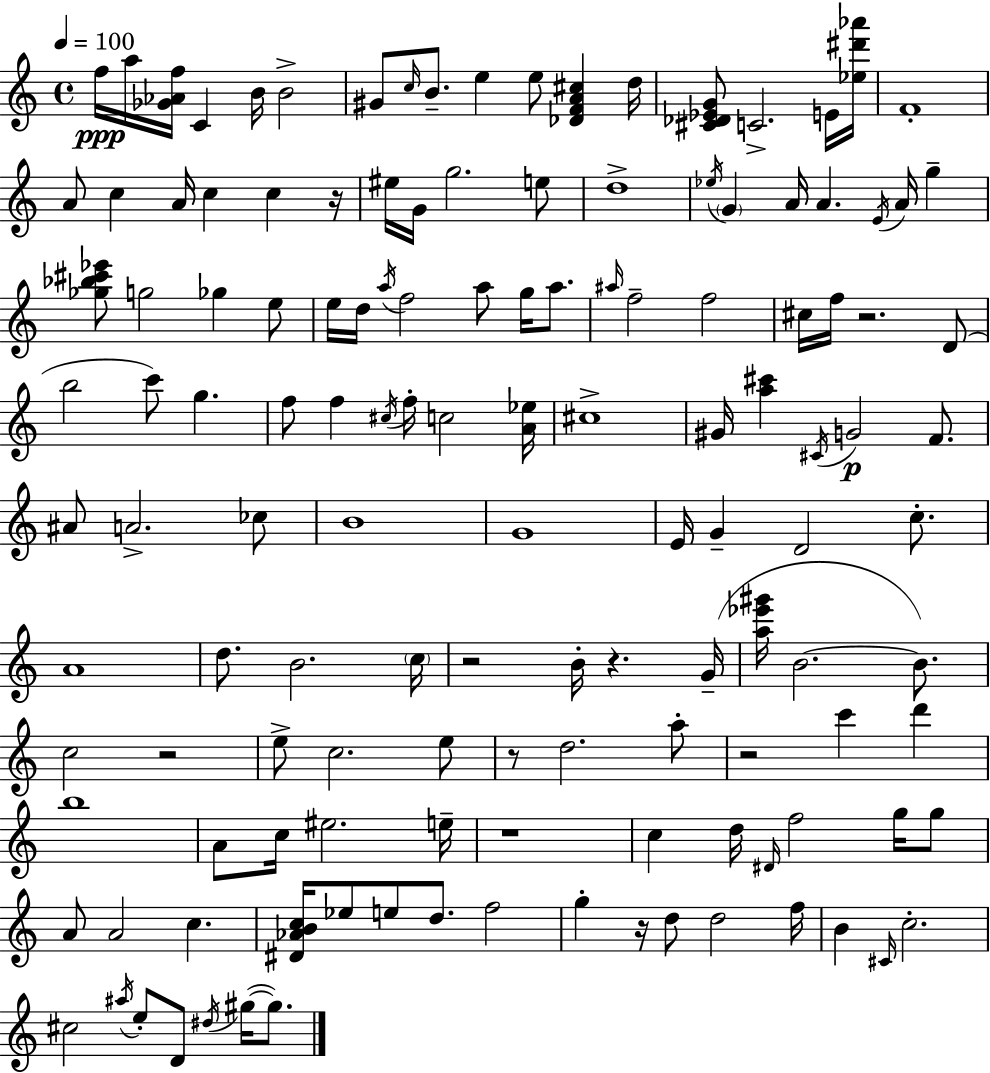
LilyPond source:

{
  \clef treble
  \time 4/4
  \defaultTimeSignature
  \key a \minor
  \tempo 4 = 100
  f''16\ppp a''16 <ges' aes' f''>16 c'4 b'16 b'2-> | gis'8 \grace { c''16 } b'8.-- e''4 e''8 <des' f' a' cis''>4 d''16 | <cis' des' ees' g'>8 c'2.-> e'16 <ees'' dis''' aes'''>16 | f'1-. | \break a'8 c''4 a'16 c''4 c''4 r16 | eis''16 g'16 g''2. e''8 | d''1-> | \acciaccatura { ees''16 } \parenthesize g'4 a'16 a'4. \acciaccatura { e'16 } a'16 g''4-- | \break <ges'' bes'' cis''' ees'''>8 g''2 ges''4 e''8 | e''16 d''16 \acciaccatura { a''16 } f''2 a''8 g''16 a''8. | \grace { ais''16 } f''2-- f''2 | cis''16 f''16 r2. d'8( | \break b''2 c'''8) g''4. | f''8 f''4 \acciaccatura { cis''16 } f''16-. c''2 <a' ees''>16 | cis''1-> | gis'16 <a'' cis'''>4 \acciaccatura { cis'16 } g'2\p f'8. | \break ais'8 a'2.-> ces''8 | b'1 | g'1 | e'16 g'4-- d'2 c''8.-. | \break a'1 | d''8. b'2. \parenthesize c''16 | r2 b'16-. r4. g'16--( | <a'' ees''' gis'''>16 b'2.~ b'8.) | \break c''2 r2 | e''8-> c''2. e''8 | r8 d''2. a''8-. | r2 c'''4 d'''4 | \break b''1 | a'8 c''16 eis''2. e''16-- | r1 | c''4 d''16 \grace { dis'16 } f''2 g''16 g''8 | \break a'8 a'2 c''4. | <dis' aes' b' c''>16 ees''8 e''8 d''8. f''2 | g''4-. r16 d''8 d''2 f''16 | b'4 \grace { cis'16 } c''2.-. | \break cis''2 \acciaccatura { ais''16 } e''8-. d'8 \acciaccatura { dis''16 }( gis''16~ gis''8.) | \bar "|."
}